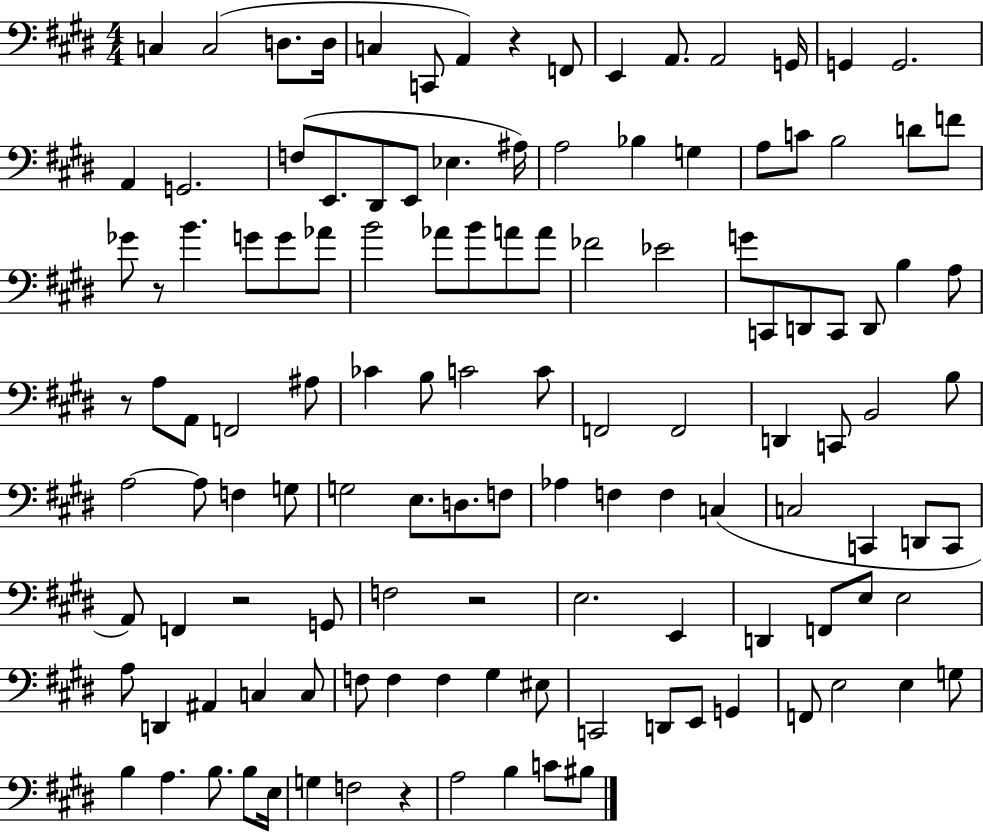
C3/q C3/h D3/e. D3/s C3/q C2/e A2/q R/q F2/e E2/q A2/e. A2/h G2/s G2/q G2/h. A2/q G2/h. F3/e E2/e. D#2/e E2/e Eb3/q. A#3/s A3/h Bb3/q G3/q A3/e C4/e B3/h D4/e F4/e Gb4/e R/e B4/q. G4/e G4/e Ab4/e B4/h Ab4/e B4/e A4/e A4/e Fb4/h Eb4/h G4/e C2/e D2/e C2/e D2/e B3/q A3/e R/e A3/e A2/e F2/h A#3/e Cb4/q B3/e C4/h C4/e F2/h F2/h D2/q C2/e B2/h B3/e A3/h A3/e F3/q G3/e G3/h E3/e. D3/e. F3/e Ab3/q F3/q F3/q C3/q C3/h C2/q D2/e C2/e A2/e F2/q R/h G2/e F3/h R/h E3/h. E2/q D2/q F2/e E3/e E3/h A3/e D2/q A#2/q C3/q C3/e F3/e F3/q F3/q G#3/q E#3/e C2/h D2/e E2/e G2/q F2/e E3/h E3/q G3/e B3/q A3/q. B3/e. B3/e E3/s G3/q F3/h R/q A3/h B3/q C4/e B#3/e